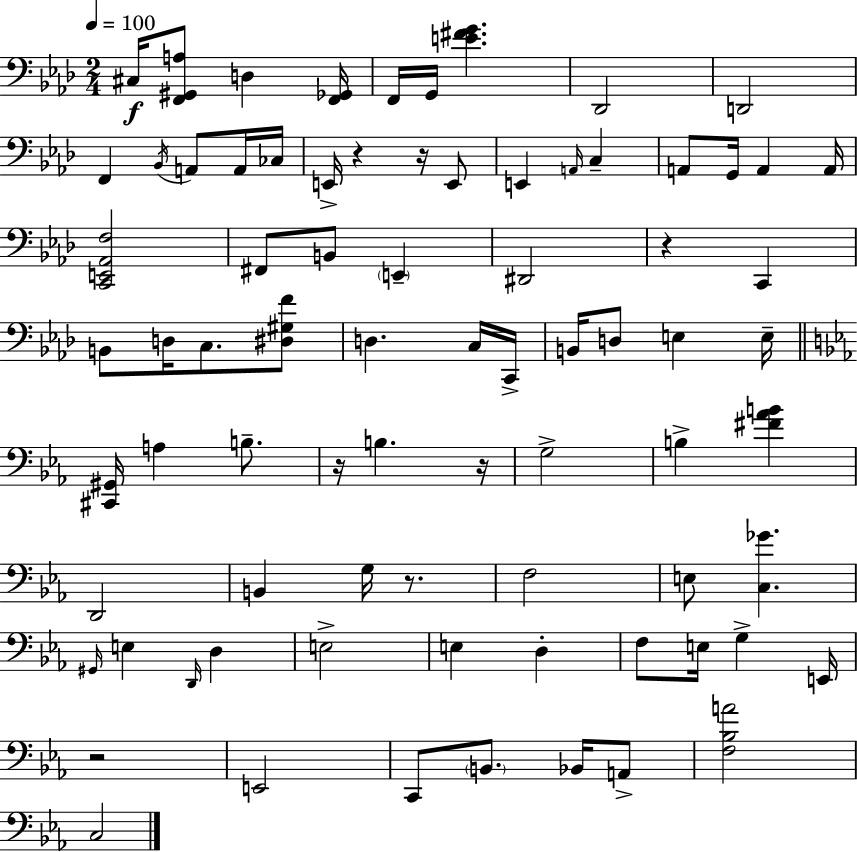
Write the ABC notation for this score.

X:1
T:
M:2/4
L:1/8
Q:1/4=100
K:Fm clef=bass
!f!^C,/2 [F,,^G,,=A,] =D,2 [F,,_G,,]/2 | F,,/2 G,,/2 [=E^FG]3 | D,,4 | =D,,4 |
F,,2 {/B,,/2} =A,, =A,,/2 _C,/2 | !accent!=E,,/2 z2 z/2 =E,, | =E,,2 {=A,,/2} !tenuto!C,2 | =A,, G,,/2 =A,,2 =A,,/2 |
[C,,=E,,A,,F,]4 | ^F,, =B,, !tenuto!=E,,2 | ^D,,4 | z2 C,,2 |
=B,, =D,/2 C,3/2 [^D,^G,F] | =D,3 C,/2 !accent!C,,/2 | =B,,/2 =D, =E,2 !tenuto!=E,/2 ||
K:Eb clef=bass
[^C,,^G,,]/2 =A,2 !tenuto!=B,3/2 | z/2 =B,3 z/2 | !accent!G,4 | !accent!=B,2 [^FA=B]2 |
D,,4 | =B,,2 G,/2 z3/2 | F,4 | =E, [C,_G]3 |
{^G,,/2} =E,2 {D,,/2} D,2 | !accent!=E,4 | =E,2 .D,2 | F, =E,/2 !accent!G,2 =E,,/2 |
z4 | =E,,4 | C,, =B,,3/2 _B,,/2 !accent!=A,, | [F,B,=A]4 |
C,4 |]